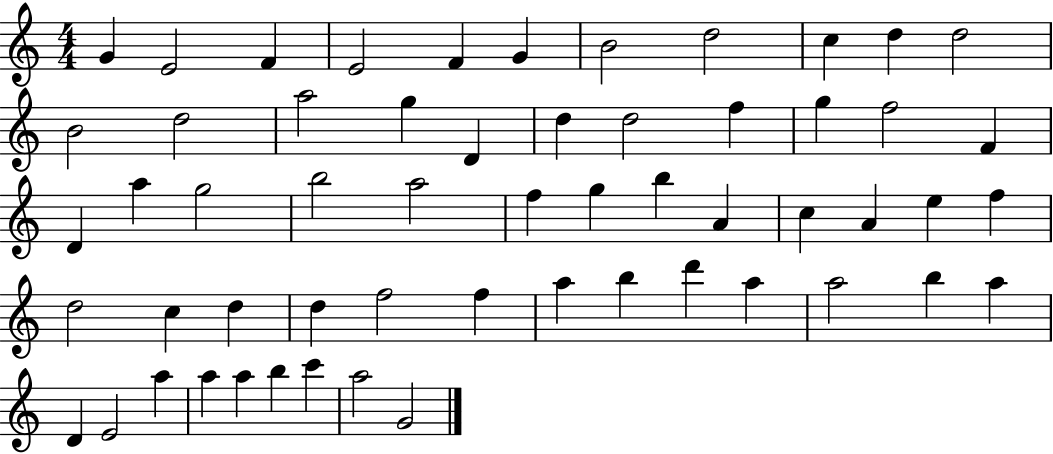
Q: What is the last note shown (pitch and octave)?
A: G4